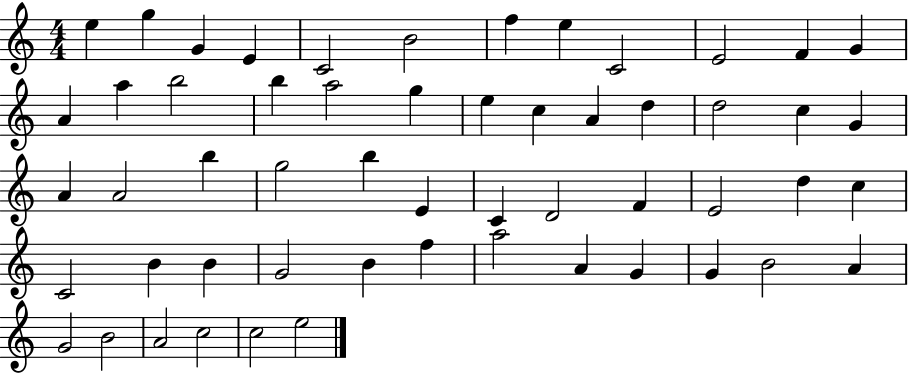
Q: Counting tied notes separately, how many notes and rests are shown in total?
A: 55